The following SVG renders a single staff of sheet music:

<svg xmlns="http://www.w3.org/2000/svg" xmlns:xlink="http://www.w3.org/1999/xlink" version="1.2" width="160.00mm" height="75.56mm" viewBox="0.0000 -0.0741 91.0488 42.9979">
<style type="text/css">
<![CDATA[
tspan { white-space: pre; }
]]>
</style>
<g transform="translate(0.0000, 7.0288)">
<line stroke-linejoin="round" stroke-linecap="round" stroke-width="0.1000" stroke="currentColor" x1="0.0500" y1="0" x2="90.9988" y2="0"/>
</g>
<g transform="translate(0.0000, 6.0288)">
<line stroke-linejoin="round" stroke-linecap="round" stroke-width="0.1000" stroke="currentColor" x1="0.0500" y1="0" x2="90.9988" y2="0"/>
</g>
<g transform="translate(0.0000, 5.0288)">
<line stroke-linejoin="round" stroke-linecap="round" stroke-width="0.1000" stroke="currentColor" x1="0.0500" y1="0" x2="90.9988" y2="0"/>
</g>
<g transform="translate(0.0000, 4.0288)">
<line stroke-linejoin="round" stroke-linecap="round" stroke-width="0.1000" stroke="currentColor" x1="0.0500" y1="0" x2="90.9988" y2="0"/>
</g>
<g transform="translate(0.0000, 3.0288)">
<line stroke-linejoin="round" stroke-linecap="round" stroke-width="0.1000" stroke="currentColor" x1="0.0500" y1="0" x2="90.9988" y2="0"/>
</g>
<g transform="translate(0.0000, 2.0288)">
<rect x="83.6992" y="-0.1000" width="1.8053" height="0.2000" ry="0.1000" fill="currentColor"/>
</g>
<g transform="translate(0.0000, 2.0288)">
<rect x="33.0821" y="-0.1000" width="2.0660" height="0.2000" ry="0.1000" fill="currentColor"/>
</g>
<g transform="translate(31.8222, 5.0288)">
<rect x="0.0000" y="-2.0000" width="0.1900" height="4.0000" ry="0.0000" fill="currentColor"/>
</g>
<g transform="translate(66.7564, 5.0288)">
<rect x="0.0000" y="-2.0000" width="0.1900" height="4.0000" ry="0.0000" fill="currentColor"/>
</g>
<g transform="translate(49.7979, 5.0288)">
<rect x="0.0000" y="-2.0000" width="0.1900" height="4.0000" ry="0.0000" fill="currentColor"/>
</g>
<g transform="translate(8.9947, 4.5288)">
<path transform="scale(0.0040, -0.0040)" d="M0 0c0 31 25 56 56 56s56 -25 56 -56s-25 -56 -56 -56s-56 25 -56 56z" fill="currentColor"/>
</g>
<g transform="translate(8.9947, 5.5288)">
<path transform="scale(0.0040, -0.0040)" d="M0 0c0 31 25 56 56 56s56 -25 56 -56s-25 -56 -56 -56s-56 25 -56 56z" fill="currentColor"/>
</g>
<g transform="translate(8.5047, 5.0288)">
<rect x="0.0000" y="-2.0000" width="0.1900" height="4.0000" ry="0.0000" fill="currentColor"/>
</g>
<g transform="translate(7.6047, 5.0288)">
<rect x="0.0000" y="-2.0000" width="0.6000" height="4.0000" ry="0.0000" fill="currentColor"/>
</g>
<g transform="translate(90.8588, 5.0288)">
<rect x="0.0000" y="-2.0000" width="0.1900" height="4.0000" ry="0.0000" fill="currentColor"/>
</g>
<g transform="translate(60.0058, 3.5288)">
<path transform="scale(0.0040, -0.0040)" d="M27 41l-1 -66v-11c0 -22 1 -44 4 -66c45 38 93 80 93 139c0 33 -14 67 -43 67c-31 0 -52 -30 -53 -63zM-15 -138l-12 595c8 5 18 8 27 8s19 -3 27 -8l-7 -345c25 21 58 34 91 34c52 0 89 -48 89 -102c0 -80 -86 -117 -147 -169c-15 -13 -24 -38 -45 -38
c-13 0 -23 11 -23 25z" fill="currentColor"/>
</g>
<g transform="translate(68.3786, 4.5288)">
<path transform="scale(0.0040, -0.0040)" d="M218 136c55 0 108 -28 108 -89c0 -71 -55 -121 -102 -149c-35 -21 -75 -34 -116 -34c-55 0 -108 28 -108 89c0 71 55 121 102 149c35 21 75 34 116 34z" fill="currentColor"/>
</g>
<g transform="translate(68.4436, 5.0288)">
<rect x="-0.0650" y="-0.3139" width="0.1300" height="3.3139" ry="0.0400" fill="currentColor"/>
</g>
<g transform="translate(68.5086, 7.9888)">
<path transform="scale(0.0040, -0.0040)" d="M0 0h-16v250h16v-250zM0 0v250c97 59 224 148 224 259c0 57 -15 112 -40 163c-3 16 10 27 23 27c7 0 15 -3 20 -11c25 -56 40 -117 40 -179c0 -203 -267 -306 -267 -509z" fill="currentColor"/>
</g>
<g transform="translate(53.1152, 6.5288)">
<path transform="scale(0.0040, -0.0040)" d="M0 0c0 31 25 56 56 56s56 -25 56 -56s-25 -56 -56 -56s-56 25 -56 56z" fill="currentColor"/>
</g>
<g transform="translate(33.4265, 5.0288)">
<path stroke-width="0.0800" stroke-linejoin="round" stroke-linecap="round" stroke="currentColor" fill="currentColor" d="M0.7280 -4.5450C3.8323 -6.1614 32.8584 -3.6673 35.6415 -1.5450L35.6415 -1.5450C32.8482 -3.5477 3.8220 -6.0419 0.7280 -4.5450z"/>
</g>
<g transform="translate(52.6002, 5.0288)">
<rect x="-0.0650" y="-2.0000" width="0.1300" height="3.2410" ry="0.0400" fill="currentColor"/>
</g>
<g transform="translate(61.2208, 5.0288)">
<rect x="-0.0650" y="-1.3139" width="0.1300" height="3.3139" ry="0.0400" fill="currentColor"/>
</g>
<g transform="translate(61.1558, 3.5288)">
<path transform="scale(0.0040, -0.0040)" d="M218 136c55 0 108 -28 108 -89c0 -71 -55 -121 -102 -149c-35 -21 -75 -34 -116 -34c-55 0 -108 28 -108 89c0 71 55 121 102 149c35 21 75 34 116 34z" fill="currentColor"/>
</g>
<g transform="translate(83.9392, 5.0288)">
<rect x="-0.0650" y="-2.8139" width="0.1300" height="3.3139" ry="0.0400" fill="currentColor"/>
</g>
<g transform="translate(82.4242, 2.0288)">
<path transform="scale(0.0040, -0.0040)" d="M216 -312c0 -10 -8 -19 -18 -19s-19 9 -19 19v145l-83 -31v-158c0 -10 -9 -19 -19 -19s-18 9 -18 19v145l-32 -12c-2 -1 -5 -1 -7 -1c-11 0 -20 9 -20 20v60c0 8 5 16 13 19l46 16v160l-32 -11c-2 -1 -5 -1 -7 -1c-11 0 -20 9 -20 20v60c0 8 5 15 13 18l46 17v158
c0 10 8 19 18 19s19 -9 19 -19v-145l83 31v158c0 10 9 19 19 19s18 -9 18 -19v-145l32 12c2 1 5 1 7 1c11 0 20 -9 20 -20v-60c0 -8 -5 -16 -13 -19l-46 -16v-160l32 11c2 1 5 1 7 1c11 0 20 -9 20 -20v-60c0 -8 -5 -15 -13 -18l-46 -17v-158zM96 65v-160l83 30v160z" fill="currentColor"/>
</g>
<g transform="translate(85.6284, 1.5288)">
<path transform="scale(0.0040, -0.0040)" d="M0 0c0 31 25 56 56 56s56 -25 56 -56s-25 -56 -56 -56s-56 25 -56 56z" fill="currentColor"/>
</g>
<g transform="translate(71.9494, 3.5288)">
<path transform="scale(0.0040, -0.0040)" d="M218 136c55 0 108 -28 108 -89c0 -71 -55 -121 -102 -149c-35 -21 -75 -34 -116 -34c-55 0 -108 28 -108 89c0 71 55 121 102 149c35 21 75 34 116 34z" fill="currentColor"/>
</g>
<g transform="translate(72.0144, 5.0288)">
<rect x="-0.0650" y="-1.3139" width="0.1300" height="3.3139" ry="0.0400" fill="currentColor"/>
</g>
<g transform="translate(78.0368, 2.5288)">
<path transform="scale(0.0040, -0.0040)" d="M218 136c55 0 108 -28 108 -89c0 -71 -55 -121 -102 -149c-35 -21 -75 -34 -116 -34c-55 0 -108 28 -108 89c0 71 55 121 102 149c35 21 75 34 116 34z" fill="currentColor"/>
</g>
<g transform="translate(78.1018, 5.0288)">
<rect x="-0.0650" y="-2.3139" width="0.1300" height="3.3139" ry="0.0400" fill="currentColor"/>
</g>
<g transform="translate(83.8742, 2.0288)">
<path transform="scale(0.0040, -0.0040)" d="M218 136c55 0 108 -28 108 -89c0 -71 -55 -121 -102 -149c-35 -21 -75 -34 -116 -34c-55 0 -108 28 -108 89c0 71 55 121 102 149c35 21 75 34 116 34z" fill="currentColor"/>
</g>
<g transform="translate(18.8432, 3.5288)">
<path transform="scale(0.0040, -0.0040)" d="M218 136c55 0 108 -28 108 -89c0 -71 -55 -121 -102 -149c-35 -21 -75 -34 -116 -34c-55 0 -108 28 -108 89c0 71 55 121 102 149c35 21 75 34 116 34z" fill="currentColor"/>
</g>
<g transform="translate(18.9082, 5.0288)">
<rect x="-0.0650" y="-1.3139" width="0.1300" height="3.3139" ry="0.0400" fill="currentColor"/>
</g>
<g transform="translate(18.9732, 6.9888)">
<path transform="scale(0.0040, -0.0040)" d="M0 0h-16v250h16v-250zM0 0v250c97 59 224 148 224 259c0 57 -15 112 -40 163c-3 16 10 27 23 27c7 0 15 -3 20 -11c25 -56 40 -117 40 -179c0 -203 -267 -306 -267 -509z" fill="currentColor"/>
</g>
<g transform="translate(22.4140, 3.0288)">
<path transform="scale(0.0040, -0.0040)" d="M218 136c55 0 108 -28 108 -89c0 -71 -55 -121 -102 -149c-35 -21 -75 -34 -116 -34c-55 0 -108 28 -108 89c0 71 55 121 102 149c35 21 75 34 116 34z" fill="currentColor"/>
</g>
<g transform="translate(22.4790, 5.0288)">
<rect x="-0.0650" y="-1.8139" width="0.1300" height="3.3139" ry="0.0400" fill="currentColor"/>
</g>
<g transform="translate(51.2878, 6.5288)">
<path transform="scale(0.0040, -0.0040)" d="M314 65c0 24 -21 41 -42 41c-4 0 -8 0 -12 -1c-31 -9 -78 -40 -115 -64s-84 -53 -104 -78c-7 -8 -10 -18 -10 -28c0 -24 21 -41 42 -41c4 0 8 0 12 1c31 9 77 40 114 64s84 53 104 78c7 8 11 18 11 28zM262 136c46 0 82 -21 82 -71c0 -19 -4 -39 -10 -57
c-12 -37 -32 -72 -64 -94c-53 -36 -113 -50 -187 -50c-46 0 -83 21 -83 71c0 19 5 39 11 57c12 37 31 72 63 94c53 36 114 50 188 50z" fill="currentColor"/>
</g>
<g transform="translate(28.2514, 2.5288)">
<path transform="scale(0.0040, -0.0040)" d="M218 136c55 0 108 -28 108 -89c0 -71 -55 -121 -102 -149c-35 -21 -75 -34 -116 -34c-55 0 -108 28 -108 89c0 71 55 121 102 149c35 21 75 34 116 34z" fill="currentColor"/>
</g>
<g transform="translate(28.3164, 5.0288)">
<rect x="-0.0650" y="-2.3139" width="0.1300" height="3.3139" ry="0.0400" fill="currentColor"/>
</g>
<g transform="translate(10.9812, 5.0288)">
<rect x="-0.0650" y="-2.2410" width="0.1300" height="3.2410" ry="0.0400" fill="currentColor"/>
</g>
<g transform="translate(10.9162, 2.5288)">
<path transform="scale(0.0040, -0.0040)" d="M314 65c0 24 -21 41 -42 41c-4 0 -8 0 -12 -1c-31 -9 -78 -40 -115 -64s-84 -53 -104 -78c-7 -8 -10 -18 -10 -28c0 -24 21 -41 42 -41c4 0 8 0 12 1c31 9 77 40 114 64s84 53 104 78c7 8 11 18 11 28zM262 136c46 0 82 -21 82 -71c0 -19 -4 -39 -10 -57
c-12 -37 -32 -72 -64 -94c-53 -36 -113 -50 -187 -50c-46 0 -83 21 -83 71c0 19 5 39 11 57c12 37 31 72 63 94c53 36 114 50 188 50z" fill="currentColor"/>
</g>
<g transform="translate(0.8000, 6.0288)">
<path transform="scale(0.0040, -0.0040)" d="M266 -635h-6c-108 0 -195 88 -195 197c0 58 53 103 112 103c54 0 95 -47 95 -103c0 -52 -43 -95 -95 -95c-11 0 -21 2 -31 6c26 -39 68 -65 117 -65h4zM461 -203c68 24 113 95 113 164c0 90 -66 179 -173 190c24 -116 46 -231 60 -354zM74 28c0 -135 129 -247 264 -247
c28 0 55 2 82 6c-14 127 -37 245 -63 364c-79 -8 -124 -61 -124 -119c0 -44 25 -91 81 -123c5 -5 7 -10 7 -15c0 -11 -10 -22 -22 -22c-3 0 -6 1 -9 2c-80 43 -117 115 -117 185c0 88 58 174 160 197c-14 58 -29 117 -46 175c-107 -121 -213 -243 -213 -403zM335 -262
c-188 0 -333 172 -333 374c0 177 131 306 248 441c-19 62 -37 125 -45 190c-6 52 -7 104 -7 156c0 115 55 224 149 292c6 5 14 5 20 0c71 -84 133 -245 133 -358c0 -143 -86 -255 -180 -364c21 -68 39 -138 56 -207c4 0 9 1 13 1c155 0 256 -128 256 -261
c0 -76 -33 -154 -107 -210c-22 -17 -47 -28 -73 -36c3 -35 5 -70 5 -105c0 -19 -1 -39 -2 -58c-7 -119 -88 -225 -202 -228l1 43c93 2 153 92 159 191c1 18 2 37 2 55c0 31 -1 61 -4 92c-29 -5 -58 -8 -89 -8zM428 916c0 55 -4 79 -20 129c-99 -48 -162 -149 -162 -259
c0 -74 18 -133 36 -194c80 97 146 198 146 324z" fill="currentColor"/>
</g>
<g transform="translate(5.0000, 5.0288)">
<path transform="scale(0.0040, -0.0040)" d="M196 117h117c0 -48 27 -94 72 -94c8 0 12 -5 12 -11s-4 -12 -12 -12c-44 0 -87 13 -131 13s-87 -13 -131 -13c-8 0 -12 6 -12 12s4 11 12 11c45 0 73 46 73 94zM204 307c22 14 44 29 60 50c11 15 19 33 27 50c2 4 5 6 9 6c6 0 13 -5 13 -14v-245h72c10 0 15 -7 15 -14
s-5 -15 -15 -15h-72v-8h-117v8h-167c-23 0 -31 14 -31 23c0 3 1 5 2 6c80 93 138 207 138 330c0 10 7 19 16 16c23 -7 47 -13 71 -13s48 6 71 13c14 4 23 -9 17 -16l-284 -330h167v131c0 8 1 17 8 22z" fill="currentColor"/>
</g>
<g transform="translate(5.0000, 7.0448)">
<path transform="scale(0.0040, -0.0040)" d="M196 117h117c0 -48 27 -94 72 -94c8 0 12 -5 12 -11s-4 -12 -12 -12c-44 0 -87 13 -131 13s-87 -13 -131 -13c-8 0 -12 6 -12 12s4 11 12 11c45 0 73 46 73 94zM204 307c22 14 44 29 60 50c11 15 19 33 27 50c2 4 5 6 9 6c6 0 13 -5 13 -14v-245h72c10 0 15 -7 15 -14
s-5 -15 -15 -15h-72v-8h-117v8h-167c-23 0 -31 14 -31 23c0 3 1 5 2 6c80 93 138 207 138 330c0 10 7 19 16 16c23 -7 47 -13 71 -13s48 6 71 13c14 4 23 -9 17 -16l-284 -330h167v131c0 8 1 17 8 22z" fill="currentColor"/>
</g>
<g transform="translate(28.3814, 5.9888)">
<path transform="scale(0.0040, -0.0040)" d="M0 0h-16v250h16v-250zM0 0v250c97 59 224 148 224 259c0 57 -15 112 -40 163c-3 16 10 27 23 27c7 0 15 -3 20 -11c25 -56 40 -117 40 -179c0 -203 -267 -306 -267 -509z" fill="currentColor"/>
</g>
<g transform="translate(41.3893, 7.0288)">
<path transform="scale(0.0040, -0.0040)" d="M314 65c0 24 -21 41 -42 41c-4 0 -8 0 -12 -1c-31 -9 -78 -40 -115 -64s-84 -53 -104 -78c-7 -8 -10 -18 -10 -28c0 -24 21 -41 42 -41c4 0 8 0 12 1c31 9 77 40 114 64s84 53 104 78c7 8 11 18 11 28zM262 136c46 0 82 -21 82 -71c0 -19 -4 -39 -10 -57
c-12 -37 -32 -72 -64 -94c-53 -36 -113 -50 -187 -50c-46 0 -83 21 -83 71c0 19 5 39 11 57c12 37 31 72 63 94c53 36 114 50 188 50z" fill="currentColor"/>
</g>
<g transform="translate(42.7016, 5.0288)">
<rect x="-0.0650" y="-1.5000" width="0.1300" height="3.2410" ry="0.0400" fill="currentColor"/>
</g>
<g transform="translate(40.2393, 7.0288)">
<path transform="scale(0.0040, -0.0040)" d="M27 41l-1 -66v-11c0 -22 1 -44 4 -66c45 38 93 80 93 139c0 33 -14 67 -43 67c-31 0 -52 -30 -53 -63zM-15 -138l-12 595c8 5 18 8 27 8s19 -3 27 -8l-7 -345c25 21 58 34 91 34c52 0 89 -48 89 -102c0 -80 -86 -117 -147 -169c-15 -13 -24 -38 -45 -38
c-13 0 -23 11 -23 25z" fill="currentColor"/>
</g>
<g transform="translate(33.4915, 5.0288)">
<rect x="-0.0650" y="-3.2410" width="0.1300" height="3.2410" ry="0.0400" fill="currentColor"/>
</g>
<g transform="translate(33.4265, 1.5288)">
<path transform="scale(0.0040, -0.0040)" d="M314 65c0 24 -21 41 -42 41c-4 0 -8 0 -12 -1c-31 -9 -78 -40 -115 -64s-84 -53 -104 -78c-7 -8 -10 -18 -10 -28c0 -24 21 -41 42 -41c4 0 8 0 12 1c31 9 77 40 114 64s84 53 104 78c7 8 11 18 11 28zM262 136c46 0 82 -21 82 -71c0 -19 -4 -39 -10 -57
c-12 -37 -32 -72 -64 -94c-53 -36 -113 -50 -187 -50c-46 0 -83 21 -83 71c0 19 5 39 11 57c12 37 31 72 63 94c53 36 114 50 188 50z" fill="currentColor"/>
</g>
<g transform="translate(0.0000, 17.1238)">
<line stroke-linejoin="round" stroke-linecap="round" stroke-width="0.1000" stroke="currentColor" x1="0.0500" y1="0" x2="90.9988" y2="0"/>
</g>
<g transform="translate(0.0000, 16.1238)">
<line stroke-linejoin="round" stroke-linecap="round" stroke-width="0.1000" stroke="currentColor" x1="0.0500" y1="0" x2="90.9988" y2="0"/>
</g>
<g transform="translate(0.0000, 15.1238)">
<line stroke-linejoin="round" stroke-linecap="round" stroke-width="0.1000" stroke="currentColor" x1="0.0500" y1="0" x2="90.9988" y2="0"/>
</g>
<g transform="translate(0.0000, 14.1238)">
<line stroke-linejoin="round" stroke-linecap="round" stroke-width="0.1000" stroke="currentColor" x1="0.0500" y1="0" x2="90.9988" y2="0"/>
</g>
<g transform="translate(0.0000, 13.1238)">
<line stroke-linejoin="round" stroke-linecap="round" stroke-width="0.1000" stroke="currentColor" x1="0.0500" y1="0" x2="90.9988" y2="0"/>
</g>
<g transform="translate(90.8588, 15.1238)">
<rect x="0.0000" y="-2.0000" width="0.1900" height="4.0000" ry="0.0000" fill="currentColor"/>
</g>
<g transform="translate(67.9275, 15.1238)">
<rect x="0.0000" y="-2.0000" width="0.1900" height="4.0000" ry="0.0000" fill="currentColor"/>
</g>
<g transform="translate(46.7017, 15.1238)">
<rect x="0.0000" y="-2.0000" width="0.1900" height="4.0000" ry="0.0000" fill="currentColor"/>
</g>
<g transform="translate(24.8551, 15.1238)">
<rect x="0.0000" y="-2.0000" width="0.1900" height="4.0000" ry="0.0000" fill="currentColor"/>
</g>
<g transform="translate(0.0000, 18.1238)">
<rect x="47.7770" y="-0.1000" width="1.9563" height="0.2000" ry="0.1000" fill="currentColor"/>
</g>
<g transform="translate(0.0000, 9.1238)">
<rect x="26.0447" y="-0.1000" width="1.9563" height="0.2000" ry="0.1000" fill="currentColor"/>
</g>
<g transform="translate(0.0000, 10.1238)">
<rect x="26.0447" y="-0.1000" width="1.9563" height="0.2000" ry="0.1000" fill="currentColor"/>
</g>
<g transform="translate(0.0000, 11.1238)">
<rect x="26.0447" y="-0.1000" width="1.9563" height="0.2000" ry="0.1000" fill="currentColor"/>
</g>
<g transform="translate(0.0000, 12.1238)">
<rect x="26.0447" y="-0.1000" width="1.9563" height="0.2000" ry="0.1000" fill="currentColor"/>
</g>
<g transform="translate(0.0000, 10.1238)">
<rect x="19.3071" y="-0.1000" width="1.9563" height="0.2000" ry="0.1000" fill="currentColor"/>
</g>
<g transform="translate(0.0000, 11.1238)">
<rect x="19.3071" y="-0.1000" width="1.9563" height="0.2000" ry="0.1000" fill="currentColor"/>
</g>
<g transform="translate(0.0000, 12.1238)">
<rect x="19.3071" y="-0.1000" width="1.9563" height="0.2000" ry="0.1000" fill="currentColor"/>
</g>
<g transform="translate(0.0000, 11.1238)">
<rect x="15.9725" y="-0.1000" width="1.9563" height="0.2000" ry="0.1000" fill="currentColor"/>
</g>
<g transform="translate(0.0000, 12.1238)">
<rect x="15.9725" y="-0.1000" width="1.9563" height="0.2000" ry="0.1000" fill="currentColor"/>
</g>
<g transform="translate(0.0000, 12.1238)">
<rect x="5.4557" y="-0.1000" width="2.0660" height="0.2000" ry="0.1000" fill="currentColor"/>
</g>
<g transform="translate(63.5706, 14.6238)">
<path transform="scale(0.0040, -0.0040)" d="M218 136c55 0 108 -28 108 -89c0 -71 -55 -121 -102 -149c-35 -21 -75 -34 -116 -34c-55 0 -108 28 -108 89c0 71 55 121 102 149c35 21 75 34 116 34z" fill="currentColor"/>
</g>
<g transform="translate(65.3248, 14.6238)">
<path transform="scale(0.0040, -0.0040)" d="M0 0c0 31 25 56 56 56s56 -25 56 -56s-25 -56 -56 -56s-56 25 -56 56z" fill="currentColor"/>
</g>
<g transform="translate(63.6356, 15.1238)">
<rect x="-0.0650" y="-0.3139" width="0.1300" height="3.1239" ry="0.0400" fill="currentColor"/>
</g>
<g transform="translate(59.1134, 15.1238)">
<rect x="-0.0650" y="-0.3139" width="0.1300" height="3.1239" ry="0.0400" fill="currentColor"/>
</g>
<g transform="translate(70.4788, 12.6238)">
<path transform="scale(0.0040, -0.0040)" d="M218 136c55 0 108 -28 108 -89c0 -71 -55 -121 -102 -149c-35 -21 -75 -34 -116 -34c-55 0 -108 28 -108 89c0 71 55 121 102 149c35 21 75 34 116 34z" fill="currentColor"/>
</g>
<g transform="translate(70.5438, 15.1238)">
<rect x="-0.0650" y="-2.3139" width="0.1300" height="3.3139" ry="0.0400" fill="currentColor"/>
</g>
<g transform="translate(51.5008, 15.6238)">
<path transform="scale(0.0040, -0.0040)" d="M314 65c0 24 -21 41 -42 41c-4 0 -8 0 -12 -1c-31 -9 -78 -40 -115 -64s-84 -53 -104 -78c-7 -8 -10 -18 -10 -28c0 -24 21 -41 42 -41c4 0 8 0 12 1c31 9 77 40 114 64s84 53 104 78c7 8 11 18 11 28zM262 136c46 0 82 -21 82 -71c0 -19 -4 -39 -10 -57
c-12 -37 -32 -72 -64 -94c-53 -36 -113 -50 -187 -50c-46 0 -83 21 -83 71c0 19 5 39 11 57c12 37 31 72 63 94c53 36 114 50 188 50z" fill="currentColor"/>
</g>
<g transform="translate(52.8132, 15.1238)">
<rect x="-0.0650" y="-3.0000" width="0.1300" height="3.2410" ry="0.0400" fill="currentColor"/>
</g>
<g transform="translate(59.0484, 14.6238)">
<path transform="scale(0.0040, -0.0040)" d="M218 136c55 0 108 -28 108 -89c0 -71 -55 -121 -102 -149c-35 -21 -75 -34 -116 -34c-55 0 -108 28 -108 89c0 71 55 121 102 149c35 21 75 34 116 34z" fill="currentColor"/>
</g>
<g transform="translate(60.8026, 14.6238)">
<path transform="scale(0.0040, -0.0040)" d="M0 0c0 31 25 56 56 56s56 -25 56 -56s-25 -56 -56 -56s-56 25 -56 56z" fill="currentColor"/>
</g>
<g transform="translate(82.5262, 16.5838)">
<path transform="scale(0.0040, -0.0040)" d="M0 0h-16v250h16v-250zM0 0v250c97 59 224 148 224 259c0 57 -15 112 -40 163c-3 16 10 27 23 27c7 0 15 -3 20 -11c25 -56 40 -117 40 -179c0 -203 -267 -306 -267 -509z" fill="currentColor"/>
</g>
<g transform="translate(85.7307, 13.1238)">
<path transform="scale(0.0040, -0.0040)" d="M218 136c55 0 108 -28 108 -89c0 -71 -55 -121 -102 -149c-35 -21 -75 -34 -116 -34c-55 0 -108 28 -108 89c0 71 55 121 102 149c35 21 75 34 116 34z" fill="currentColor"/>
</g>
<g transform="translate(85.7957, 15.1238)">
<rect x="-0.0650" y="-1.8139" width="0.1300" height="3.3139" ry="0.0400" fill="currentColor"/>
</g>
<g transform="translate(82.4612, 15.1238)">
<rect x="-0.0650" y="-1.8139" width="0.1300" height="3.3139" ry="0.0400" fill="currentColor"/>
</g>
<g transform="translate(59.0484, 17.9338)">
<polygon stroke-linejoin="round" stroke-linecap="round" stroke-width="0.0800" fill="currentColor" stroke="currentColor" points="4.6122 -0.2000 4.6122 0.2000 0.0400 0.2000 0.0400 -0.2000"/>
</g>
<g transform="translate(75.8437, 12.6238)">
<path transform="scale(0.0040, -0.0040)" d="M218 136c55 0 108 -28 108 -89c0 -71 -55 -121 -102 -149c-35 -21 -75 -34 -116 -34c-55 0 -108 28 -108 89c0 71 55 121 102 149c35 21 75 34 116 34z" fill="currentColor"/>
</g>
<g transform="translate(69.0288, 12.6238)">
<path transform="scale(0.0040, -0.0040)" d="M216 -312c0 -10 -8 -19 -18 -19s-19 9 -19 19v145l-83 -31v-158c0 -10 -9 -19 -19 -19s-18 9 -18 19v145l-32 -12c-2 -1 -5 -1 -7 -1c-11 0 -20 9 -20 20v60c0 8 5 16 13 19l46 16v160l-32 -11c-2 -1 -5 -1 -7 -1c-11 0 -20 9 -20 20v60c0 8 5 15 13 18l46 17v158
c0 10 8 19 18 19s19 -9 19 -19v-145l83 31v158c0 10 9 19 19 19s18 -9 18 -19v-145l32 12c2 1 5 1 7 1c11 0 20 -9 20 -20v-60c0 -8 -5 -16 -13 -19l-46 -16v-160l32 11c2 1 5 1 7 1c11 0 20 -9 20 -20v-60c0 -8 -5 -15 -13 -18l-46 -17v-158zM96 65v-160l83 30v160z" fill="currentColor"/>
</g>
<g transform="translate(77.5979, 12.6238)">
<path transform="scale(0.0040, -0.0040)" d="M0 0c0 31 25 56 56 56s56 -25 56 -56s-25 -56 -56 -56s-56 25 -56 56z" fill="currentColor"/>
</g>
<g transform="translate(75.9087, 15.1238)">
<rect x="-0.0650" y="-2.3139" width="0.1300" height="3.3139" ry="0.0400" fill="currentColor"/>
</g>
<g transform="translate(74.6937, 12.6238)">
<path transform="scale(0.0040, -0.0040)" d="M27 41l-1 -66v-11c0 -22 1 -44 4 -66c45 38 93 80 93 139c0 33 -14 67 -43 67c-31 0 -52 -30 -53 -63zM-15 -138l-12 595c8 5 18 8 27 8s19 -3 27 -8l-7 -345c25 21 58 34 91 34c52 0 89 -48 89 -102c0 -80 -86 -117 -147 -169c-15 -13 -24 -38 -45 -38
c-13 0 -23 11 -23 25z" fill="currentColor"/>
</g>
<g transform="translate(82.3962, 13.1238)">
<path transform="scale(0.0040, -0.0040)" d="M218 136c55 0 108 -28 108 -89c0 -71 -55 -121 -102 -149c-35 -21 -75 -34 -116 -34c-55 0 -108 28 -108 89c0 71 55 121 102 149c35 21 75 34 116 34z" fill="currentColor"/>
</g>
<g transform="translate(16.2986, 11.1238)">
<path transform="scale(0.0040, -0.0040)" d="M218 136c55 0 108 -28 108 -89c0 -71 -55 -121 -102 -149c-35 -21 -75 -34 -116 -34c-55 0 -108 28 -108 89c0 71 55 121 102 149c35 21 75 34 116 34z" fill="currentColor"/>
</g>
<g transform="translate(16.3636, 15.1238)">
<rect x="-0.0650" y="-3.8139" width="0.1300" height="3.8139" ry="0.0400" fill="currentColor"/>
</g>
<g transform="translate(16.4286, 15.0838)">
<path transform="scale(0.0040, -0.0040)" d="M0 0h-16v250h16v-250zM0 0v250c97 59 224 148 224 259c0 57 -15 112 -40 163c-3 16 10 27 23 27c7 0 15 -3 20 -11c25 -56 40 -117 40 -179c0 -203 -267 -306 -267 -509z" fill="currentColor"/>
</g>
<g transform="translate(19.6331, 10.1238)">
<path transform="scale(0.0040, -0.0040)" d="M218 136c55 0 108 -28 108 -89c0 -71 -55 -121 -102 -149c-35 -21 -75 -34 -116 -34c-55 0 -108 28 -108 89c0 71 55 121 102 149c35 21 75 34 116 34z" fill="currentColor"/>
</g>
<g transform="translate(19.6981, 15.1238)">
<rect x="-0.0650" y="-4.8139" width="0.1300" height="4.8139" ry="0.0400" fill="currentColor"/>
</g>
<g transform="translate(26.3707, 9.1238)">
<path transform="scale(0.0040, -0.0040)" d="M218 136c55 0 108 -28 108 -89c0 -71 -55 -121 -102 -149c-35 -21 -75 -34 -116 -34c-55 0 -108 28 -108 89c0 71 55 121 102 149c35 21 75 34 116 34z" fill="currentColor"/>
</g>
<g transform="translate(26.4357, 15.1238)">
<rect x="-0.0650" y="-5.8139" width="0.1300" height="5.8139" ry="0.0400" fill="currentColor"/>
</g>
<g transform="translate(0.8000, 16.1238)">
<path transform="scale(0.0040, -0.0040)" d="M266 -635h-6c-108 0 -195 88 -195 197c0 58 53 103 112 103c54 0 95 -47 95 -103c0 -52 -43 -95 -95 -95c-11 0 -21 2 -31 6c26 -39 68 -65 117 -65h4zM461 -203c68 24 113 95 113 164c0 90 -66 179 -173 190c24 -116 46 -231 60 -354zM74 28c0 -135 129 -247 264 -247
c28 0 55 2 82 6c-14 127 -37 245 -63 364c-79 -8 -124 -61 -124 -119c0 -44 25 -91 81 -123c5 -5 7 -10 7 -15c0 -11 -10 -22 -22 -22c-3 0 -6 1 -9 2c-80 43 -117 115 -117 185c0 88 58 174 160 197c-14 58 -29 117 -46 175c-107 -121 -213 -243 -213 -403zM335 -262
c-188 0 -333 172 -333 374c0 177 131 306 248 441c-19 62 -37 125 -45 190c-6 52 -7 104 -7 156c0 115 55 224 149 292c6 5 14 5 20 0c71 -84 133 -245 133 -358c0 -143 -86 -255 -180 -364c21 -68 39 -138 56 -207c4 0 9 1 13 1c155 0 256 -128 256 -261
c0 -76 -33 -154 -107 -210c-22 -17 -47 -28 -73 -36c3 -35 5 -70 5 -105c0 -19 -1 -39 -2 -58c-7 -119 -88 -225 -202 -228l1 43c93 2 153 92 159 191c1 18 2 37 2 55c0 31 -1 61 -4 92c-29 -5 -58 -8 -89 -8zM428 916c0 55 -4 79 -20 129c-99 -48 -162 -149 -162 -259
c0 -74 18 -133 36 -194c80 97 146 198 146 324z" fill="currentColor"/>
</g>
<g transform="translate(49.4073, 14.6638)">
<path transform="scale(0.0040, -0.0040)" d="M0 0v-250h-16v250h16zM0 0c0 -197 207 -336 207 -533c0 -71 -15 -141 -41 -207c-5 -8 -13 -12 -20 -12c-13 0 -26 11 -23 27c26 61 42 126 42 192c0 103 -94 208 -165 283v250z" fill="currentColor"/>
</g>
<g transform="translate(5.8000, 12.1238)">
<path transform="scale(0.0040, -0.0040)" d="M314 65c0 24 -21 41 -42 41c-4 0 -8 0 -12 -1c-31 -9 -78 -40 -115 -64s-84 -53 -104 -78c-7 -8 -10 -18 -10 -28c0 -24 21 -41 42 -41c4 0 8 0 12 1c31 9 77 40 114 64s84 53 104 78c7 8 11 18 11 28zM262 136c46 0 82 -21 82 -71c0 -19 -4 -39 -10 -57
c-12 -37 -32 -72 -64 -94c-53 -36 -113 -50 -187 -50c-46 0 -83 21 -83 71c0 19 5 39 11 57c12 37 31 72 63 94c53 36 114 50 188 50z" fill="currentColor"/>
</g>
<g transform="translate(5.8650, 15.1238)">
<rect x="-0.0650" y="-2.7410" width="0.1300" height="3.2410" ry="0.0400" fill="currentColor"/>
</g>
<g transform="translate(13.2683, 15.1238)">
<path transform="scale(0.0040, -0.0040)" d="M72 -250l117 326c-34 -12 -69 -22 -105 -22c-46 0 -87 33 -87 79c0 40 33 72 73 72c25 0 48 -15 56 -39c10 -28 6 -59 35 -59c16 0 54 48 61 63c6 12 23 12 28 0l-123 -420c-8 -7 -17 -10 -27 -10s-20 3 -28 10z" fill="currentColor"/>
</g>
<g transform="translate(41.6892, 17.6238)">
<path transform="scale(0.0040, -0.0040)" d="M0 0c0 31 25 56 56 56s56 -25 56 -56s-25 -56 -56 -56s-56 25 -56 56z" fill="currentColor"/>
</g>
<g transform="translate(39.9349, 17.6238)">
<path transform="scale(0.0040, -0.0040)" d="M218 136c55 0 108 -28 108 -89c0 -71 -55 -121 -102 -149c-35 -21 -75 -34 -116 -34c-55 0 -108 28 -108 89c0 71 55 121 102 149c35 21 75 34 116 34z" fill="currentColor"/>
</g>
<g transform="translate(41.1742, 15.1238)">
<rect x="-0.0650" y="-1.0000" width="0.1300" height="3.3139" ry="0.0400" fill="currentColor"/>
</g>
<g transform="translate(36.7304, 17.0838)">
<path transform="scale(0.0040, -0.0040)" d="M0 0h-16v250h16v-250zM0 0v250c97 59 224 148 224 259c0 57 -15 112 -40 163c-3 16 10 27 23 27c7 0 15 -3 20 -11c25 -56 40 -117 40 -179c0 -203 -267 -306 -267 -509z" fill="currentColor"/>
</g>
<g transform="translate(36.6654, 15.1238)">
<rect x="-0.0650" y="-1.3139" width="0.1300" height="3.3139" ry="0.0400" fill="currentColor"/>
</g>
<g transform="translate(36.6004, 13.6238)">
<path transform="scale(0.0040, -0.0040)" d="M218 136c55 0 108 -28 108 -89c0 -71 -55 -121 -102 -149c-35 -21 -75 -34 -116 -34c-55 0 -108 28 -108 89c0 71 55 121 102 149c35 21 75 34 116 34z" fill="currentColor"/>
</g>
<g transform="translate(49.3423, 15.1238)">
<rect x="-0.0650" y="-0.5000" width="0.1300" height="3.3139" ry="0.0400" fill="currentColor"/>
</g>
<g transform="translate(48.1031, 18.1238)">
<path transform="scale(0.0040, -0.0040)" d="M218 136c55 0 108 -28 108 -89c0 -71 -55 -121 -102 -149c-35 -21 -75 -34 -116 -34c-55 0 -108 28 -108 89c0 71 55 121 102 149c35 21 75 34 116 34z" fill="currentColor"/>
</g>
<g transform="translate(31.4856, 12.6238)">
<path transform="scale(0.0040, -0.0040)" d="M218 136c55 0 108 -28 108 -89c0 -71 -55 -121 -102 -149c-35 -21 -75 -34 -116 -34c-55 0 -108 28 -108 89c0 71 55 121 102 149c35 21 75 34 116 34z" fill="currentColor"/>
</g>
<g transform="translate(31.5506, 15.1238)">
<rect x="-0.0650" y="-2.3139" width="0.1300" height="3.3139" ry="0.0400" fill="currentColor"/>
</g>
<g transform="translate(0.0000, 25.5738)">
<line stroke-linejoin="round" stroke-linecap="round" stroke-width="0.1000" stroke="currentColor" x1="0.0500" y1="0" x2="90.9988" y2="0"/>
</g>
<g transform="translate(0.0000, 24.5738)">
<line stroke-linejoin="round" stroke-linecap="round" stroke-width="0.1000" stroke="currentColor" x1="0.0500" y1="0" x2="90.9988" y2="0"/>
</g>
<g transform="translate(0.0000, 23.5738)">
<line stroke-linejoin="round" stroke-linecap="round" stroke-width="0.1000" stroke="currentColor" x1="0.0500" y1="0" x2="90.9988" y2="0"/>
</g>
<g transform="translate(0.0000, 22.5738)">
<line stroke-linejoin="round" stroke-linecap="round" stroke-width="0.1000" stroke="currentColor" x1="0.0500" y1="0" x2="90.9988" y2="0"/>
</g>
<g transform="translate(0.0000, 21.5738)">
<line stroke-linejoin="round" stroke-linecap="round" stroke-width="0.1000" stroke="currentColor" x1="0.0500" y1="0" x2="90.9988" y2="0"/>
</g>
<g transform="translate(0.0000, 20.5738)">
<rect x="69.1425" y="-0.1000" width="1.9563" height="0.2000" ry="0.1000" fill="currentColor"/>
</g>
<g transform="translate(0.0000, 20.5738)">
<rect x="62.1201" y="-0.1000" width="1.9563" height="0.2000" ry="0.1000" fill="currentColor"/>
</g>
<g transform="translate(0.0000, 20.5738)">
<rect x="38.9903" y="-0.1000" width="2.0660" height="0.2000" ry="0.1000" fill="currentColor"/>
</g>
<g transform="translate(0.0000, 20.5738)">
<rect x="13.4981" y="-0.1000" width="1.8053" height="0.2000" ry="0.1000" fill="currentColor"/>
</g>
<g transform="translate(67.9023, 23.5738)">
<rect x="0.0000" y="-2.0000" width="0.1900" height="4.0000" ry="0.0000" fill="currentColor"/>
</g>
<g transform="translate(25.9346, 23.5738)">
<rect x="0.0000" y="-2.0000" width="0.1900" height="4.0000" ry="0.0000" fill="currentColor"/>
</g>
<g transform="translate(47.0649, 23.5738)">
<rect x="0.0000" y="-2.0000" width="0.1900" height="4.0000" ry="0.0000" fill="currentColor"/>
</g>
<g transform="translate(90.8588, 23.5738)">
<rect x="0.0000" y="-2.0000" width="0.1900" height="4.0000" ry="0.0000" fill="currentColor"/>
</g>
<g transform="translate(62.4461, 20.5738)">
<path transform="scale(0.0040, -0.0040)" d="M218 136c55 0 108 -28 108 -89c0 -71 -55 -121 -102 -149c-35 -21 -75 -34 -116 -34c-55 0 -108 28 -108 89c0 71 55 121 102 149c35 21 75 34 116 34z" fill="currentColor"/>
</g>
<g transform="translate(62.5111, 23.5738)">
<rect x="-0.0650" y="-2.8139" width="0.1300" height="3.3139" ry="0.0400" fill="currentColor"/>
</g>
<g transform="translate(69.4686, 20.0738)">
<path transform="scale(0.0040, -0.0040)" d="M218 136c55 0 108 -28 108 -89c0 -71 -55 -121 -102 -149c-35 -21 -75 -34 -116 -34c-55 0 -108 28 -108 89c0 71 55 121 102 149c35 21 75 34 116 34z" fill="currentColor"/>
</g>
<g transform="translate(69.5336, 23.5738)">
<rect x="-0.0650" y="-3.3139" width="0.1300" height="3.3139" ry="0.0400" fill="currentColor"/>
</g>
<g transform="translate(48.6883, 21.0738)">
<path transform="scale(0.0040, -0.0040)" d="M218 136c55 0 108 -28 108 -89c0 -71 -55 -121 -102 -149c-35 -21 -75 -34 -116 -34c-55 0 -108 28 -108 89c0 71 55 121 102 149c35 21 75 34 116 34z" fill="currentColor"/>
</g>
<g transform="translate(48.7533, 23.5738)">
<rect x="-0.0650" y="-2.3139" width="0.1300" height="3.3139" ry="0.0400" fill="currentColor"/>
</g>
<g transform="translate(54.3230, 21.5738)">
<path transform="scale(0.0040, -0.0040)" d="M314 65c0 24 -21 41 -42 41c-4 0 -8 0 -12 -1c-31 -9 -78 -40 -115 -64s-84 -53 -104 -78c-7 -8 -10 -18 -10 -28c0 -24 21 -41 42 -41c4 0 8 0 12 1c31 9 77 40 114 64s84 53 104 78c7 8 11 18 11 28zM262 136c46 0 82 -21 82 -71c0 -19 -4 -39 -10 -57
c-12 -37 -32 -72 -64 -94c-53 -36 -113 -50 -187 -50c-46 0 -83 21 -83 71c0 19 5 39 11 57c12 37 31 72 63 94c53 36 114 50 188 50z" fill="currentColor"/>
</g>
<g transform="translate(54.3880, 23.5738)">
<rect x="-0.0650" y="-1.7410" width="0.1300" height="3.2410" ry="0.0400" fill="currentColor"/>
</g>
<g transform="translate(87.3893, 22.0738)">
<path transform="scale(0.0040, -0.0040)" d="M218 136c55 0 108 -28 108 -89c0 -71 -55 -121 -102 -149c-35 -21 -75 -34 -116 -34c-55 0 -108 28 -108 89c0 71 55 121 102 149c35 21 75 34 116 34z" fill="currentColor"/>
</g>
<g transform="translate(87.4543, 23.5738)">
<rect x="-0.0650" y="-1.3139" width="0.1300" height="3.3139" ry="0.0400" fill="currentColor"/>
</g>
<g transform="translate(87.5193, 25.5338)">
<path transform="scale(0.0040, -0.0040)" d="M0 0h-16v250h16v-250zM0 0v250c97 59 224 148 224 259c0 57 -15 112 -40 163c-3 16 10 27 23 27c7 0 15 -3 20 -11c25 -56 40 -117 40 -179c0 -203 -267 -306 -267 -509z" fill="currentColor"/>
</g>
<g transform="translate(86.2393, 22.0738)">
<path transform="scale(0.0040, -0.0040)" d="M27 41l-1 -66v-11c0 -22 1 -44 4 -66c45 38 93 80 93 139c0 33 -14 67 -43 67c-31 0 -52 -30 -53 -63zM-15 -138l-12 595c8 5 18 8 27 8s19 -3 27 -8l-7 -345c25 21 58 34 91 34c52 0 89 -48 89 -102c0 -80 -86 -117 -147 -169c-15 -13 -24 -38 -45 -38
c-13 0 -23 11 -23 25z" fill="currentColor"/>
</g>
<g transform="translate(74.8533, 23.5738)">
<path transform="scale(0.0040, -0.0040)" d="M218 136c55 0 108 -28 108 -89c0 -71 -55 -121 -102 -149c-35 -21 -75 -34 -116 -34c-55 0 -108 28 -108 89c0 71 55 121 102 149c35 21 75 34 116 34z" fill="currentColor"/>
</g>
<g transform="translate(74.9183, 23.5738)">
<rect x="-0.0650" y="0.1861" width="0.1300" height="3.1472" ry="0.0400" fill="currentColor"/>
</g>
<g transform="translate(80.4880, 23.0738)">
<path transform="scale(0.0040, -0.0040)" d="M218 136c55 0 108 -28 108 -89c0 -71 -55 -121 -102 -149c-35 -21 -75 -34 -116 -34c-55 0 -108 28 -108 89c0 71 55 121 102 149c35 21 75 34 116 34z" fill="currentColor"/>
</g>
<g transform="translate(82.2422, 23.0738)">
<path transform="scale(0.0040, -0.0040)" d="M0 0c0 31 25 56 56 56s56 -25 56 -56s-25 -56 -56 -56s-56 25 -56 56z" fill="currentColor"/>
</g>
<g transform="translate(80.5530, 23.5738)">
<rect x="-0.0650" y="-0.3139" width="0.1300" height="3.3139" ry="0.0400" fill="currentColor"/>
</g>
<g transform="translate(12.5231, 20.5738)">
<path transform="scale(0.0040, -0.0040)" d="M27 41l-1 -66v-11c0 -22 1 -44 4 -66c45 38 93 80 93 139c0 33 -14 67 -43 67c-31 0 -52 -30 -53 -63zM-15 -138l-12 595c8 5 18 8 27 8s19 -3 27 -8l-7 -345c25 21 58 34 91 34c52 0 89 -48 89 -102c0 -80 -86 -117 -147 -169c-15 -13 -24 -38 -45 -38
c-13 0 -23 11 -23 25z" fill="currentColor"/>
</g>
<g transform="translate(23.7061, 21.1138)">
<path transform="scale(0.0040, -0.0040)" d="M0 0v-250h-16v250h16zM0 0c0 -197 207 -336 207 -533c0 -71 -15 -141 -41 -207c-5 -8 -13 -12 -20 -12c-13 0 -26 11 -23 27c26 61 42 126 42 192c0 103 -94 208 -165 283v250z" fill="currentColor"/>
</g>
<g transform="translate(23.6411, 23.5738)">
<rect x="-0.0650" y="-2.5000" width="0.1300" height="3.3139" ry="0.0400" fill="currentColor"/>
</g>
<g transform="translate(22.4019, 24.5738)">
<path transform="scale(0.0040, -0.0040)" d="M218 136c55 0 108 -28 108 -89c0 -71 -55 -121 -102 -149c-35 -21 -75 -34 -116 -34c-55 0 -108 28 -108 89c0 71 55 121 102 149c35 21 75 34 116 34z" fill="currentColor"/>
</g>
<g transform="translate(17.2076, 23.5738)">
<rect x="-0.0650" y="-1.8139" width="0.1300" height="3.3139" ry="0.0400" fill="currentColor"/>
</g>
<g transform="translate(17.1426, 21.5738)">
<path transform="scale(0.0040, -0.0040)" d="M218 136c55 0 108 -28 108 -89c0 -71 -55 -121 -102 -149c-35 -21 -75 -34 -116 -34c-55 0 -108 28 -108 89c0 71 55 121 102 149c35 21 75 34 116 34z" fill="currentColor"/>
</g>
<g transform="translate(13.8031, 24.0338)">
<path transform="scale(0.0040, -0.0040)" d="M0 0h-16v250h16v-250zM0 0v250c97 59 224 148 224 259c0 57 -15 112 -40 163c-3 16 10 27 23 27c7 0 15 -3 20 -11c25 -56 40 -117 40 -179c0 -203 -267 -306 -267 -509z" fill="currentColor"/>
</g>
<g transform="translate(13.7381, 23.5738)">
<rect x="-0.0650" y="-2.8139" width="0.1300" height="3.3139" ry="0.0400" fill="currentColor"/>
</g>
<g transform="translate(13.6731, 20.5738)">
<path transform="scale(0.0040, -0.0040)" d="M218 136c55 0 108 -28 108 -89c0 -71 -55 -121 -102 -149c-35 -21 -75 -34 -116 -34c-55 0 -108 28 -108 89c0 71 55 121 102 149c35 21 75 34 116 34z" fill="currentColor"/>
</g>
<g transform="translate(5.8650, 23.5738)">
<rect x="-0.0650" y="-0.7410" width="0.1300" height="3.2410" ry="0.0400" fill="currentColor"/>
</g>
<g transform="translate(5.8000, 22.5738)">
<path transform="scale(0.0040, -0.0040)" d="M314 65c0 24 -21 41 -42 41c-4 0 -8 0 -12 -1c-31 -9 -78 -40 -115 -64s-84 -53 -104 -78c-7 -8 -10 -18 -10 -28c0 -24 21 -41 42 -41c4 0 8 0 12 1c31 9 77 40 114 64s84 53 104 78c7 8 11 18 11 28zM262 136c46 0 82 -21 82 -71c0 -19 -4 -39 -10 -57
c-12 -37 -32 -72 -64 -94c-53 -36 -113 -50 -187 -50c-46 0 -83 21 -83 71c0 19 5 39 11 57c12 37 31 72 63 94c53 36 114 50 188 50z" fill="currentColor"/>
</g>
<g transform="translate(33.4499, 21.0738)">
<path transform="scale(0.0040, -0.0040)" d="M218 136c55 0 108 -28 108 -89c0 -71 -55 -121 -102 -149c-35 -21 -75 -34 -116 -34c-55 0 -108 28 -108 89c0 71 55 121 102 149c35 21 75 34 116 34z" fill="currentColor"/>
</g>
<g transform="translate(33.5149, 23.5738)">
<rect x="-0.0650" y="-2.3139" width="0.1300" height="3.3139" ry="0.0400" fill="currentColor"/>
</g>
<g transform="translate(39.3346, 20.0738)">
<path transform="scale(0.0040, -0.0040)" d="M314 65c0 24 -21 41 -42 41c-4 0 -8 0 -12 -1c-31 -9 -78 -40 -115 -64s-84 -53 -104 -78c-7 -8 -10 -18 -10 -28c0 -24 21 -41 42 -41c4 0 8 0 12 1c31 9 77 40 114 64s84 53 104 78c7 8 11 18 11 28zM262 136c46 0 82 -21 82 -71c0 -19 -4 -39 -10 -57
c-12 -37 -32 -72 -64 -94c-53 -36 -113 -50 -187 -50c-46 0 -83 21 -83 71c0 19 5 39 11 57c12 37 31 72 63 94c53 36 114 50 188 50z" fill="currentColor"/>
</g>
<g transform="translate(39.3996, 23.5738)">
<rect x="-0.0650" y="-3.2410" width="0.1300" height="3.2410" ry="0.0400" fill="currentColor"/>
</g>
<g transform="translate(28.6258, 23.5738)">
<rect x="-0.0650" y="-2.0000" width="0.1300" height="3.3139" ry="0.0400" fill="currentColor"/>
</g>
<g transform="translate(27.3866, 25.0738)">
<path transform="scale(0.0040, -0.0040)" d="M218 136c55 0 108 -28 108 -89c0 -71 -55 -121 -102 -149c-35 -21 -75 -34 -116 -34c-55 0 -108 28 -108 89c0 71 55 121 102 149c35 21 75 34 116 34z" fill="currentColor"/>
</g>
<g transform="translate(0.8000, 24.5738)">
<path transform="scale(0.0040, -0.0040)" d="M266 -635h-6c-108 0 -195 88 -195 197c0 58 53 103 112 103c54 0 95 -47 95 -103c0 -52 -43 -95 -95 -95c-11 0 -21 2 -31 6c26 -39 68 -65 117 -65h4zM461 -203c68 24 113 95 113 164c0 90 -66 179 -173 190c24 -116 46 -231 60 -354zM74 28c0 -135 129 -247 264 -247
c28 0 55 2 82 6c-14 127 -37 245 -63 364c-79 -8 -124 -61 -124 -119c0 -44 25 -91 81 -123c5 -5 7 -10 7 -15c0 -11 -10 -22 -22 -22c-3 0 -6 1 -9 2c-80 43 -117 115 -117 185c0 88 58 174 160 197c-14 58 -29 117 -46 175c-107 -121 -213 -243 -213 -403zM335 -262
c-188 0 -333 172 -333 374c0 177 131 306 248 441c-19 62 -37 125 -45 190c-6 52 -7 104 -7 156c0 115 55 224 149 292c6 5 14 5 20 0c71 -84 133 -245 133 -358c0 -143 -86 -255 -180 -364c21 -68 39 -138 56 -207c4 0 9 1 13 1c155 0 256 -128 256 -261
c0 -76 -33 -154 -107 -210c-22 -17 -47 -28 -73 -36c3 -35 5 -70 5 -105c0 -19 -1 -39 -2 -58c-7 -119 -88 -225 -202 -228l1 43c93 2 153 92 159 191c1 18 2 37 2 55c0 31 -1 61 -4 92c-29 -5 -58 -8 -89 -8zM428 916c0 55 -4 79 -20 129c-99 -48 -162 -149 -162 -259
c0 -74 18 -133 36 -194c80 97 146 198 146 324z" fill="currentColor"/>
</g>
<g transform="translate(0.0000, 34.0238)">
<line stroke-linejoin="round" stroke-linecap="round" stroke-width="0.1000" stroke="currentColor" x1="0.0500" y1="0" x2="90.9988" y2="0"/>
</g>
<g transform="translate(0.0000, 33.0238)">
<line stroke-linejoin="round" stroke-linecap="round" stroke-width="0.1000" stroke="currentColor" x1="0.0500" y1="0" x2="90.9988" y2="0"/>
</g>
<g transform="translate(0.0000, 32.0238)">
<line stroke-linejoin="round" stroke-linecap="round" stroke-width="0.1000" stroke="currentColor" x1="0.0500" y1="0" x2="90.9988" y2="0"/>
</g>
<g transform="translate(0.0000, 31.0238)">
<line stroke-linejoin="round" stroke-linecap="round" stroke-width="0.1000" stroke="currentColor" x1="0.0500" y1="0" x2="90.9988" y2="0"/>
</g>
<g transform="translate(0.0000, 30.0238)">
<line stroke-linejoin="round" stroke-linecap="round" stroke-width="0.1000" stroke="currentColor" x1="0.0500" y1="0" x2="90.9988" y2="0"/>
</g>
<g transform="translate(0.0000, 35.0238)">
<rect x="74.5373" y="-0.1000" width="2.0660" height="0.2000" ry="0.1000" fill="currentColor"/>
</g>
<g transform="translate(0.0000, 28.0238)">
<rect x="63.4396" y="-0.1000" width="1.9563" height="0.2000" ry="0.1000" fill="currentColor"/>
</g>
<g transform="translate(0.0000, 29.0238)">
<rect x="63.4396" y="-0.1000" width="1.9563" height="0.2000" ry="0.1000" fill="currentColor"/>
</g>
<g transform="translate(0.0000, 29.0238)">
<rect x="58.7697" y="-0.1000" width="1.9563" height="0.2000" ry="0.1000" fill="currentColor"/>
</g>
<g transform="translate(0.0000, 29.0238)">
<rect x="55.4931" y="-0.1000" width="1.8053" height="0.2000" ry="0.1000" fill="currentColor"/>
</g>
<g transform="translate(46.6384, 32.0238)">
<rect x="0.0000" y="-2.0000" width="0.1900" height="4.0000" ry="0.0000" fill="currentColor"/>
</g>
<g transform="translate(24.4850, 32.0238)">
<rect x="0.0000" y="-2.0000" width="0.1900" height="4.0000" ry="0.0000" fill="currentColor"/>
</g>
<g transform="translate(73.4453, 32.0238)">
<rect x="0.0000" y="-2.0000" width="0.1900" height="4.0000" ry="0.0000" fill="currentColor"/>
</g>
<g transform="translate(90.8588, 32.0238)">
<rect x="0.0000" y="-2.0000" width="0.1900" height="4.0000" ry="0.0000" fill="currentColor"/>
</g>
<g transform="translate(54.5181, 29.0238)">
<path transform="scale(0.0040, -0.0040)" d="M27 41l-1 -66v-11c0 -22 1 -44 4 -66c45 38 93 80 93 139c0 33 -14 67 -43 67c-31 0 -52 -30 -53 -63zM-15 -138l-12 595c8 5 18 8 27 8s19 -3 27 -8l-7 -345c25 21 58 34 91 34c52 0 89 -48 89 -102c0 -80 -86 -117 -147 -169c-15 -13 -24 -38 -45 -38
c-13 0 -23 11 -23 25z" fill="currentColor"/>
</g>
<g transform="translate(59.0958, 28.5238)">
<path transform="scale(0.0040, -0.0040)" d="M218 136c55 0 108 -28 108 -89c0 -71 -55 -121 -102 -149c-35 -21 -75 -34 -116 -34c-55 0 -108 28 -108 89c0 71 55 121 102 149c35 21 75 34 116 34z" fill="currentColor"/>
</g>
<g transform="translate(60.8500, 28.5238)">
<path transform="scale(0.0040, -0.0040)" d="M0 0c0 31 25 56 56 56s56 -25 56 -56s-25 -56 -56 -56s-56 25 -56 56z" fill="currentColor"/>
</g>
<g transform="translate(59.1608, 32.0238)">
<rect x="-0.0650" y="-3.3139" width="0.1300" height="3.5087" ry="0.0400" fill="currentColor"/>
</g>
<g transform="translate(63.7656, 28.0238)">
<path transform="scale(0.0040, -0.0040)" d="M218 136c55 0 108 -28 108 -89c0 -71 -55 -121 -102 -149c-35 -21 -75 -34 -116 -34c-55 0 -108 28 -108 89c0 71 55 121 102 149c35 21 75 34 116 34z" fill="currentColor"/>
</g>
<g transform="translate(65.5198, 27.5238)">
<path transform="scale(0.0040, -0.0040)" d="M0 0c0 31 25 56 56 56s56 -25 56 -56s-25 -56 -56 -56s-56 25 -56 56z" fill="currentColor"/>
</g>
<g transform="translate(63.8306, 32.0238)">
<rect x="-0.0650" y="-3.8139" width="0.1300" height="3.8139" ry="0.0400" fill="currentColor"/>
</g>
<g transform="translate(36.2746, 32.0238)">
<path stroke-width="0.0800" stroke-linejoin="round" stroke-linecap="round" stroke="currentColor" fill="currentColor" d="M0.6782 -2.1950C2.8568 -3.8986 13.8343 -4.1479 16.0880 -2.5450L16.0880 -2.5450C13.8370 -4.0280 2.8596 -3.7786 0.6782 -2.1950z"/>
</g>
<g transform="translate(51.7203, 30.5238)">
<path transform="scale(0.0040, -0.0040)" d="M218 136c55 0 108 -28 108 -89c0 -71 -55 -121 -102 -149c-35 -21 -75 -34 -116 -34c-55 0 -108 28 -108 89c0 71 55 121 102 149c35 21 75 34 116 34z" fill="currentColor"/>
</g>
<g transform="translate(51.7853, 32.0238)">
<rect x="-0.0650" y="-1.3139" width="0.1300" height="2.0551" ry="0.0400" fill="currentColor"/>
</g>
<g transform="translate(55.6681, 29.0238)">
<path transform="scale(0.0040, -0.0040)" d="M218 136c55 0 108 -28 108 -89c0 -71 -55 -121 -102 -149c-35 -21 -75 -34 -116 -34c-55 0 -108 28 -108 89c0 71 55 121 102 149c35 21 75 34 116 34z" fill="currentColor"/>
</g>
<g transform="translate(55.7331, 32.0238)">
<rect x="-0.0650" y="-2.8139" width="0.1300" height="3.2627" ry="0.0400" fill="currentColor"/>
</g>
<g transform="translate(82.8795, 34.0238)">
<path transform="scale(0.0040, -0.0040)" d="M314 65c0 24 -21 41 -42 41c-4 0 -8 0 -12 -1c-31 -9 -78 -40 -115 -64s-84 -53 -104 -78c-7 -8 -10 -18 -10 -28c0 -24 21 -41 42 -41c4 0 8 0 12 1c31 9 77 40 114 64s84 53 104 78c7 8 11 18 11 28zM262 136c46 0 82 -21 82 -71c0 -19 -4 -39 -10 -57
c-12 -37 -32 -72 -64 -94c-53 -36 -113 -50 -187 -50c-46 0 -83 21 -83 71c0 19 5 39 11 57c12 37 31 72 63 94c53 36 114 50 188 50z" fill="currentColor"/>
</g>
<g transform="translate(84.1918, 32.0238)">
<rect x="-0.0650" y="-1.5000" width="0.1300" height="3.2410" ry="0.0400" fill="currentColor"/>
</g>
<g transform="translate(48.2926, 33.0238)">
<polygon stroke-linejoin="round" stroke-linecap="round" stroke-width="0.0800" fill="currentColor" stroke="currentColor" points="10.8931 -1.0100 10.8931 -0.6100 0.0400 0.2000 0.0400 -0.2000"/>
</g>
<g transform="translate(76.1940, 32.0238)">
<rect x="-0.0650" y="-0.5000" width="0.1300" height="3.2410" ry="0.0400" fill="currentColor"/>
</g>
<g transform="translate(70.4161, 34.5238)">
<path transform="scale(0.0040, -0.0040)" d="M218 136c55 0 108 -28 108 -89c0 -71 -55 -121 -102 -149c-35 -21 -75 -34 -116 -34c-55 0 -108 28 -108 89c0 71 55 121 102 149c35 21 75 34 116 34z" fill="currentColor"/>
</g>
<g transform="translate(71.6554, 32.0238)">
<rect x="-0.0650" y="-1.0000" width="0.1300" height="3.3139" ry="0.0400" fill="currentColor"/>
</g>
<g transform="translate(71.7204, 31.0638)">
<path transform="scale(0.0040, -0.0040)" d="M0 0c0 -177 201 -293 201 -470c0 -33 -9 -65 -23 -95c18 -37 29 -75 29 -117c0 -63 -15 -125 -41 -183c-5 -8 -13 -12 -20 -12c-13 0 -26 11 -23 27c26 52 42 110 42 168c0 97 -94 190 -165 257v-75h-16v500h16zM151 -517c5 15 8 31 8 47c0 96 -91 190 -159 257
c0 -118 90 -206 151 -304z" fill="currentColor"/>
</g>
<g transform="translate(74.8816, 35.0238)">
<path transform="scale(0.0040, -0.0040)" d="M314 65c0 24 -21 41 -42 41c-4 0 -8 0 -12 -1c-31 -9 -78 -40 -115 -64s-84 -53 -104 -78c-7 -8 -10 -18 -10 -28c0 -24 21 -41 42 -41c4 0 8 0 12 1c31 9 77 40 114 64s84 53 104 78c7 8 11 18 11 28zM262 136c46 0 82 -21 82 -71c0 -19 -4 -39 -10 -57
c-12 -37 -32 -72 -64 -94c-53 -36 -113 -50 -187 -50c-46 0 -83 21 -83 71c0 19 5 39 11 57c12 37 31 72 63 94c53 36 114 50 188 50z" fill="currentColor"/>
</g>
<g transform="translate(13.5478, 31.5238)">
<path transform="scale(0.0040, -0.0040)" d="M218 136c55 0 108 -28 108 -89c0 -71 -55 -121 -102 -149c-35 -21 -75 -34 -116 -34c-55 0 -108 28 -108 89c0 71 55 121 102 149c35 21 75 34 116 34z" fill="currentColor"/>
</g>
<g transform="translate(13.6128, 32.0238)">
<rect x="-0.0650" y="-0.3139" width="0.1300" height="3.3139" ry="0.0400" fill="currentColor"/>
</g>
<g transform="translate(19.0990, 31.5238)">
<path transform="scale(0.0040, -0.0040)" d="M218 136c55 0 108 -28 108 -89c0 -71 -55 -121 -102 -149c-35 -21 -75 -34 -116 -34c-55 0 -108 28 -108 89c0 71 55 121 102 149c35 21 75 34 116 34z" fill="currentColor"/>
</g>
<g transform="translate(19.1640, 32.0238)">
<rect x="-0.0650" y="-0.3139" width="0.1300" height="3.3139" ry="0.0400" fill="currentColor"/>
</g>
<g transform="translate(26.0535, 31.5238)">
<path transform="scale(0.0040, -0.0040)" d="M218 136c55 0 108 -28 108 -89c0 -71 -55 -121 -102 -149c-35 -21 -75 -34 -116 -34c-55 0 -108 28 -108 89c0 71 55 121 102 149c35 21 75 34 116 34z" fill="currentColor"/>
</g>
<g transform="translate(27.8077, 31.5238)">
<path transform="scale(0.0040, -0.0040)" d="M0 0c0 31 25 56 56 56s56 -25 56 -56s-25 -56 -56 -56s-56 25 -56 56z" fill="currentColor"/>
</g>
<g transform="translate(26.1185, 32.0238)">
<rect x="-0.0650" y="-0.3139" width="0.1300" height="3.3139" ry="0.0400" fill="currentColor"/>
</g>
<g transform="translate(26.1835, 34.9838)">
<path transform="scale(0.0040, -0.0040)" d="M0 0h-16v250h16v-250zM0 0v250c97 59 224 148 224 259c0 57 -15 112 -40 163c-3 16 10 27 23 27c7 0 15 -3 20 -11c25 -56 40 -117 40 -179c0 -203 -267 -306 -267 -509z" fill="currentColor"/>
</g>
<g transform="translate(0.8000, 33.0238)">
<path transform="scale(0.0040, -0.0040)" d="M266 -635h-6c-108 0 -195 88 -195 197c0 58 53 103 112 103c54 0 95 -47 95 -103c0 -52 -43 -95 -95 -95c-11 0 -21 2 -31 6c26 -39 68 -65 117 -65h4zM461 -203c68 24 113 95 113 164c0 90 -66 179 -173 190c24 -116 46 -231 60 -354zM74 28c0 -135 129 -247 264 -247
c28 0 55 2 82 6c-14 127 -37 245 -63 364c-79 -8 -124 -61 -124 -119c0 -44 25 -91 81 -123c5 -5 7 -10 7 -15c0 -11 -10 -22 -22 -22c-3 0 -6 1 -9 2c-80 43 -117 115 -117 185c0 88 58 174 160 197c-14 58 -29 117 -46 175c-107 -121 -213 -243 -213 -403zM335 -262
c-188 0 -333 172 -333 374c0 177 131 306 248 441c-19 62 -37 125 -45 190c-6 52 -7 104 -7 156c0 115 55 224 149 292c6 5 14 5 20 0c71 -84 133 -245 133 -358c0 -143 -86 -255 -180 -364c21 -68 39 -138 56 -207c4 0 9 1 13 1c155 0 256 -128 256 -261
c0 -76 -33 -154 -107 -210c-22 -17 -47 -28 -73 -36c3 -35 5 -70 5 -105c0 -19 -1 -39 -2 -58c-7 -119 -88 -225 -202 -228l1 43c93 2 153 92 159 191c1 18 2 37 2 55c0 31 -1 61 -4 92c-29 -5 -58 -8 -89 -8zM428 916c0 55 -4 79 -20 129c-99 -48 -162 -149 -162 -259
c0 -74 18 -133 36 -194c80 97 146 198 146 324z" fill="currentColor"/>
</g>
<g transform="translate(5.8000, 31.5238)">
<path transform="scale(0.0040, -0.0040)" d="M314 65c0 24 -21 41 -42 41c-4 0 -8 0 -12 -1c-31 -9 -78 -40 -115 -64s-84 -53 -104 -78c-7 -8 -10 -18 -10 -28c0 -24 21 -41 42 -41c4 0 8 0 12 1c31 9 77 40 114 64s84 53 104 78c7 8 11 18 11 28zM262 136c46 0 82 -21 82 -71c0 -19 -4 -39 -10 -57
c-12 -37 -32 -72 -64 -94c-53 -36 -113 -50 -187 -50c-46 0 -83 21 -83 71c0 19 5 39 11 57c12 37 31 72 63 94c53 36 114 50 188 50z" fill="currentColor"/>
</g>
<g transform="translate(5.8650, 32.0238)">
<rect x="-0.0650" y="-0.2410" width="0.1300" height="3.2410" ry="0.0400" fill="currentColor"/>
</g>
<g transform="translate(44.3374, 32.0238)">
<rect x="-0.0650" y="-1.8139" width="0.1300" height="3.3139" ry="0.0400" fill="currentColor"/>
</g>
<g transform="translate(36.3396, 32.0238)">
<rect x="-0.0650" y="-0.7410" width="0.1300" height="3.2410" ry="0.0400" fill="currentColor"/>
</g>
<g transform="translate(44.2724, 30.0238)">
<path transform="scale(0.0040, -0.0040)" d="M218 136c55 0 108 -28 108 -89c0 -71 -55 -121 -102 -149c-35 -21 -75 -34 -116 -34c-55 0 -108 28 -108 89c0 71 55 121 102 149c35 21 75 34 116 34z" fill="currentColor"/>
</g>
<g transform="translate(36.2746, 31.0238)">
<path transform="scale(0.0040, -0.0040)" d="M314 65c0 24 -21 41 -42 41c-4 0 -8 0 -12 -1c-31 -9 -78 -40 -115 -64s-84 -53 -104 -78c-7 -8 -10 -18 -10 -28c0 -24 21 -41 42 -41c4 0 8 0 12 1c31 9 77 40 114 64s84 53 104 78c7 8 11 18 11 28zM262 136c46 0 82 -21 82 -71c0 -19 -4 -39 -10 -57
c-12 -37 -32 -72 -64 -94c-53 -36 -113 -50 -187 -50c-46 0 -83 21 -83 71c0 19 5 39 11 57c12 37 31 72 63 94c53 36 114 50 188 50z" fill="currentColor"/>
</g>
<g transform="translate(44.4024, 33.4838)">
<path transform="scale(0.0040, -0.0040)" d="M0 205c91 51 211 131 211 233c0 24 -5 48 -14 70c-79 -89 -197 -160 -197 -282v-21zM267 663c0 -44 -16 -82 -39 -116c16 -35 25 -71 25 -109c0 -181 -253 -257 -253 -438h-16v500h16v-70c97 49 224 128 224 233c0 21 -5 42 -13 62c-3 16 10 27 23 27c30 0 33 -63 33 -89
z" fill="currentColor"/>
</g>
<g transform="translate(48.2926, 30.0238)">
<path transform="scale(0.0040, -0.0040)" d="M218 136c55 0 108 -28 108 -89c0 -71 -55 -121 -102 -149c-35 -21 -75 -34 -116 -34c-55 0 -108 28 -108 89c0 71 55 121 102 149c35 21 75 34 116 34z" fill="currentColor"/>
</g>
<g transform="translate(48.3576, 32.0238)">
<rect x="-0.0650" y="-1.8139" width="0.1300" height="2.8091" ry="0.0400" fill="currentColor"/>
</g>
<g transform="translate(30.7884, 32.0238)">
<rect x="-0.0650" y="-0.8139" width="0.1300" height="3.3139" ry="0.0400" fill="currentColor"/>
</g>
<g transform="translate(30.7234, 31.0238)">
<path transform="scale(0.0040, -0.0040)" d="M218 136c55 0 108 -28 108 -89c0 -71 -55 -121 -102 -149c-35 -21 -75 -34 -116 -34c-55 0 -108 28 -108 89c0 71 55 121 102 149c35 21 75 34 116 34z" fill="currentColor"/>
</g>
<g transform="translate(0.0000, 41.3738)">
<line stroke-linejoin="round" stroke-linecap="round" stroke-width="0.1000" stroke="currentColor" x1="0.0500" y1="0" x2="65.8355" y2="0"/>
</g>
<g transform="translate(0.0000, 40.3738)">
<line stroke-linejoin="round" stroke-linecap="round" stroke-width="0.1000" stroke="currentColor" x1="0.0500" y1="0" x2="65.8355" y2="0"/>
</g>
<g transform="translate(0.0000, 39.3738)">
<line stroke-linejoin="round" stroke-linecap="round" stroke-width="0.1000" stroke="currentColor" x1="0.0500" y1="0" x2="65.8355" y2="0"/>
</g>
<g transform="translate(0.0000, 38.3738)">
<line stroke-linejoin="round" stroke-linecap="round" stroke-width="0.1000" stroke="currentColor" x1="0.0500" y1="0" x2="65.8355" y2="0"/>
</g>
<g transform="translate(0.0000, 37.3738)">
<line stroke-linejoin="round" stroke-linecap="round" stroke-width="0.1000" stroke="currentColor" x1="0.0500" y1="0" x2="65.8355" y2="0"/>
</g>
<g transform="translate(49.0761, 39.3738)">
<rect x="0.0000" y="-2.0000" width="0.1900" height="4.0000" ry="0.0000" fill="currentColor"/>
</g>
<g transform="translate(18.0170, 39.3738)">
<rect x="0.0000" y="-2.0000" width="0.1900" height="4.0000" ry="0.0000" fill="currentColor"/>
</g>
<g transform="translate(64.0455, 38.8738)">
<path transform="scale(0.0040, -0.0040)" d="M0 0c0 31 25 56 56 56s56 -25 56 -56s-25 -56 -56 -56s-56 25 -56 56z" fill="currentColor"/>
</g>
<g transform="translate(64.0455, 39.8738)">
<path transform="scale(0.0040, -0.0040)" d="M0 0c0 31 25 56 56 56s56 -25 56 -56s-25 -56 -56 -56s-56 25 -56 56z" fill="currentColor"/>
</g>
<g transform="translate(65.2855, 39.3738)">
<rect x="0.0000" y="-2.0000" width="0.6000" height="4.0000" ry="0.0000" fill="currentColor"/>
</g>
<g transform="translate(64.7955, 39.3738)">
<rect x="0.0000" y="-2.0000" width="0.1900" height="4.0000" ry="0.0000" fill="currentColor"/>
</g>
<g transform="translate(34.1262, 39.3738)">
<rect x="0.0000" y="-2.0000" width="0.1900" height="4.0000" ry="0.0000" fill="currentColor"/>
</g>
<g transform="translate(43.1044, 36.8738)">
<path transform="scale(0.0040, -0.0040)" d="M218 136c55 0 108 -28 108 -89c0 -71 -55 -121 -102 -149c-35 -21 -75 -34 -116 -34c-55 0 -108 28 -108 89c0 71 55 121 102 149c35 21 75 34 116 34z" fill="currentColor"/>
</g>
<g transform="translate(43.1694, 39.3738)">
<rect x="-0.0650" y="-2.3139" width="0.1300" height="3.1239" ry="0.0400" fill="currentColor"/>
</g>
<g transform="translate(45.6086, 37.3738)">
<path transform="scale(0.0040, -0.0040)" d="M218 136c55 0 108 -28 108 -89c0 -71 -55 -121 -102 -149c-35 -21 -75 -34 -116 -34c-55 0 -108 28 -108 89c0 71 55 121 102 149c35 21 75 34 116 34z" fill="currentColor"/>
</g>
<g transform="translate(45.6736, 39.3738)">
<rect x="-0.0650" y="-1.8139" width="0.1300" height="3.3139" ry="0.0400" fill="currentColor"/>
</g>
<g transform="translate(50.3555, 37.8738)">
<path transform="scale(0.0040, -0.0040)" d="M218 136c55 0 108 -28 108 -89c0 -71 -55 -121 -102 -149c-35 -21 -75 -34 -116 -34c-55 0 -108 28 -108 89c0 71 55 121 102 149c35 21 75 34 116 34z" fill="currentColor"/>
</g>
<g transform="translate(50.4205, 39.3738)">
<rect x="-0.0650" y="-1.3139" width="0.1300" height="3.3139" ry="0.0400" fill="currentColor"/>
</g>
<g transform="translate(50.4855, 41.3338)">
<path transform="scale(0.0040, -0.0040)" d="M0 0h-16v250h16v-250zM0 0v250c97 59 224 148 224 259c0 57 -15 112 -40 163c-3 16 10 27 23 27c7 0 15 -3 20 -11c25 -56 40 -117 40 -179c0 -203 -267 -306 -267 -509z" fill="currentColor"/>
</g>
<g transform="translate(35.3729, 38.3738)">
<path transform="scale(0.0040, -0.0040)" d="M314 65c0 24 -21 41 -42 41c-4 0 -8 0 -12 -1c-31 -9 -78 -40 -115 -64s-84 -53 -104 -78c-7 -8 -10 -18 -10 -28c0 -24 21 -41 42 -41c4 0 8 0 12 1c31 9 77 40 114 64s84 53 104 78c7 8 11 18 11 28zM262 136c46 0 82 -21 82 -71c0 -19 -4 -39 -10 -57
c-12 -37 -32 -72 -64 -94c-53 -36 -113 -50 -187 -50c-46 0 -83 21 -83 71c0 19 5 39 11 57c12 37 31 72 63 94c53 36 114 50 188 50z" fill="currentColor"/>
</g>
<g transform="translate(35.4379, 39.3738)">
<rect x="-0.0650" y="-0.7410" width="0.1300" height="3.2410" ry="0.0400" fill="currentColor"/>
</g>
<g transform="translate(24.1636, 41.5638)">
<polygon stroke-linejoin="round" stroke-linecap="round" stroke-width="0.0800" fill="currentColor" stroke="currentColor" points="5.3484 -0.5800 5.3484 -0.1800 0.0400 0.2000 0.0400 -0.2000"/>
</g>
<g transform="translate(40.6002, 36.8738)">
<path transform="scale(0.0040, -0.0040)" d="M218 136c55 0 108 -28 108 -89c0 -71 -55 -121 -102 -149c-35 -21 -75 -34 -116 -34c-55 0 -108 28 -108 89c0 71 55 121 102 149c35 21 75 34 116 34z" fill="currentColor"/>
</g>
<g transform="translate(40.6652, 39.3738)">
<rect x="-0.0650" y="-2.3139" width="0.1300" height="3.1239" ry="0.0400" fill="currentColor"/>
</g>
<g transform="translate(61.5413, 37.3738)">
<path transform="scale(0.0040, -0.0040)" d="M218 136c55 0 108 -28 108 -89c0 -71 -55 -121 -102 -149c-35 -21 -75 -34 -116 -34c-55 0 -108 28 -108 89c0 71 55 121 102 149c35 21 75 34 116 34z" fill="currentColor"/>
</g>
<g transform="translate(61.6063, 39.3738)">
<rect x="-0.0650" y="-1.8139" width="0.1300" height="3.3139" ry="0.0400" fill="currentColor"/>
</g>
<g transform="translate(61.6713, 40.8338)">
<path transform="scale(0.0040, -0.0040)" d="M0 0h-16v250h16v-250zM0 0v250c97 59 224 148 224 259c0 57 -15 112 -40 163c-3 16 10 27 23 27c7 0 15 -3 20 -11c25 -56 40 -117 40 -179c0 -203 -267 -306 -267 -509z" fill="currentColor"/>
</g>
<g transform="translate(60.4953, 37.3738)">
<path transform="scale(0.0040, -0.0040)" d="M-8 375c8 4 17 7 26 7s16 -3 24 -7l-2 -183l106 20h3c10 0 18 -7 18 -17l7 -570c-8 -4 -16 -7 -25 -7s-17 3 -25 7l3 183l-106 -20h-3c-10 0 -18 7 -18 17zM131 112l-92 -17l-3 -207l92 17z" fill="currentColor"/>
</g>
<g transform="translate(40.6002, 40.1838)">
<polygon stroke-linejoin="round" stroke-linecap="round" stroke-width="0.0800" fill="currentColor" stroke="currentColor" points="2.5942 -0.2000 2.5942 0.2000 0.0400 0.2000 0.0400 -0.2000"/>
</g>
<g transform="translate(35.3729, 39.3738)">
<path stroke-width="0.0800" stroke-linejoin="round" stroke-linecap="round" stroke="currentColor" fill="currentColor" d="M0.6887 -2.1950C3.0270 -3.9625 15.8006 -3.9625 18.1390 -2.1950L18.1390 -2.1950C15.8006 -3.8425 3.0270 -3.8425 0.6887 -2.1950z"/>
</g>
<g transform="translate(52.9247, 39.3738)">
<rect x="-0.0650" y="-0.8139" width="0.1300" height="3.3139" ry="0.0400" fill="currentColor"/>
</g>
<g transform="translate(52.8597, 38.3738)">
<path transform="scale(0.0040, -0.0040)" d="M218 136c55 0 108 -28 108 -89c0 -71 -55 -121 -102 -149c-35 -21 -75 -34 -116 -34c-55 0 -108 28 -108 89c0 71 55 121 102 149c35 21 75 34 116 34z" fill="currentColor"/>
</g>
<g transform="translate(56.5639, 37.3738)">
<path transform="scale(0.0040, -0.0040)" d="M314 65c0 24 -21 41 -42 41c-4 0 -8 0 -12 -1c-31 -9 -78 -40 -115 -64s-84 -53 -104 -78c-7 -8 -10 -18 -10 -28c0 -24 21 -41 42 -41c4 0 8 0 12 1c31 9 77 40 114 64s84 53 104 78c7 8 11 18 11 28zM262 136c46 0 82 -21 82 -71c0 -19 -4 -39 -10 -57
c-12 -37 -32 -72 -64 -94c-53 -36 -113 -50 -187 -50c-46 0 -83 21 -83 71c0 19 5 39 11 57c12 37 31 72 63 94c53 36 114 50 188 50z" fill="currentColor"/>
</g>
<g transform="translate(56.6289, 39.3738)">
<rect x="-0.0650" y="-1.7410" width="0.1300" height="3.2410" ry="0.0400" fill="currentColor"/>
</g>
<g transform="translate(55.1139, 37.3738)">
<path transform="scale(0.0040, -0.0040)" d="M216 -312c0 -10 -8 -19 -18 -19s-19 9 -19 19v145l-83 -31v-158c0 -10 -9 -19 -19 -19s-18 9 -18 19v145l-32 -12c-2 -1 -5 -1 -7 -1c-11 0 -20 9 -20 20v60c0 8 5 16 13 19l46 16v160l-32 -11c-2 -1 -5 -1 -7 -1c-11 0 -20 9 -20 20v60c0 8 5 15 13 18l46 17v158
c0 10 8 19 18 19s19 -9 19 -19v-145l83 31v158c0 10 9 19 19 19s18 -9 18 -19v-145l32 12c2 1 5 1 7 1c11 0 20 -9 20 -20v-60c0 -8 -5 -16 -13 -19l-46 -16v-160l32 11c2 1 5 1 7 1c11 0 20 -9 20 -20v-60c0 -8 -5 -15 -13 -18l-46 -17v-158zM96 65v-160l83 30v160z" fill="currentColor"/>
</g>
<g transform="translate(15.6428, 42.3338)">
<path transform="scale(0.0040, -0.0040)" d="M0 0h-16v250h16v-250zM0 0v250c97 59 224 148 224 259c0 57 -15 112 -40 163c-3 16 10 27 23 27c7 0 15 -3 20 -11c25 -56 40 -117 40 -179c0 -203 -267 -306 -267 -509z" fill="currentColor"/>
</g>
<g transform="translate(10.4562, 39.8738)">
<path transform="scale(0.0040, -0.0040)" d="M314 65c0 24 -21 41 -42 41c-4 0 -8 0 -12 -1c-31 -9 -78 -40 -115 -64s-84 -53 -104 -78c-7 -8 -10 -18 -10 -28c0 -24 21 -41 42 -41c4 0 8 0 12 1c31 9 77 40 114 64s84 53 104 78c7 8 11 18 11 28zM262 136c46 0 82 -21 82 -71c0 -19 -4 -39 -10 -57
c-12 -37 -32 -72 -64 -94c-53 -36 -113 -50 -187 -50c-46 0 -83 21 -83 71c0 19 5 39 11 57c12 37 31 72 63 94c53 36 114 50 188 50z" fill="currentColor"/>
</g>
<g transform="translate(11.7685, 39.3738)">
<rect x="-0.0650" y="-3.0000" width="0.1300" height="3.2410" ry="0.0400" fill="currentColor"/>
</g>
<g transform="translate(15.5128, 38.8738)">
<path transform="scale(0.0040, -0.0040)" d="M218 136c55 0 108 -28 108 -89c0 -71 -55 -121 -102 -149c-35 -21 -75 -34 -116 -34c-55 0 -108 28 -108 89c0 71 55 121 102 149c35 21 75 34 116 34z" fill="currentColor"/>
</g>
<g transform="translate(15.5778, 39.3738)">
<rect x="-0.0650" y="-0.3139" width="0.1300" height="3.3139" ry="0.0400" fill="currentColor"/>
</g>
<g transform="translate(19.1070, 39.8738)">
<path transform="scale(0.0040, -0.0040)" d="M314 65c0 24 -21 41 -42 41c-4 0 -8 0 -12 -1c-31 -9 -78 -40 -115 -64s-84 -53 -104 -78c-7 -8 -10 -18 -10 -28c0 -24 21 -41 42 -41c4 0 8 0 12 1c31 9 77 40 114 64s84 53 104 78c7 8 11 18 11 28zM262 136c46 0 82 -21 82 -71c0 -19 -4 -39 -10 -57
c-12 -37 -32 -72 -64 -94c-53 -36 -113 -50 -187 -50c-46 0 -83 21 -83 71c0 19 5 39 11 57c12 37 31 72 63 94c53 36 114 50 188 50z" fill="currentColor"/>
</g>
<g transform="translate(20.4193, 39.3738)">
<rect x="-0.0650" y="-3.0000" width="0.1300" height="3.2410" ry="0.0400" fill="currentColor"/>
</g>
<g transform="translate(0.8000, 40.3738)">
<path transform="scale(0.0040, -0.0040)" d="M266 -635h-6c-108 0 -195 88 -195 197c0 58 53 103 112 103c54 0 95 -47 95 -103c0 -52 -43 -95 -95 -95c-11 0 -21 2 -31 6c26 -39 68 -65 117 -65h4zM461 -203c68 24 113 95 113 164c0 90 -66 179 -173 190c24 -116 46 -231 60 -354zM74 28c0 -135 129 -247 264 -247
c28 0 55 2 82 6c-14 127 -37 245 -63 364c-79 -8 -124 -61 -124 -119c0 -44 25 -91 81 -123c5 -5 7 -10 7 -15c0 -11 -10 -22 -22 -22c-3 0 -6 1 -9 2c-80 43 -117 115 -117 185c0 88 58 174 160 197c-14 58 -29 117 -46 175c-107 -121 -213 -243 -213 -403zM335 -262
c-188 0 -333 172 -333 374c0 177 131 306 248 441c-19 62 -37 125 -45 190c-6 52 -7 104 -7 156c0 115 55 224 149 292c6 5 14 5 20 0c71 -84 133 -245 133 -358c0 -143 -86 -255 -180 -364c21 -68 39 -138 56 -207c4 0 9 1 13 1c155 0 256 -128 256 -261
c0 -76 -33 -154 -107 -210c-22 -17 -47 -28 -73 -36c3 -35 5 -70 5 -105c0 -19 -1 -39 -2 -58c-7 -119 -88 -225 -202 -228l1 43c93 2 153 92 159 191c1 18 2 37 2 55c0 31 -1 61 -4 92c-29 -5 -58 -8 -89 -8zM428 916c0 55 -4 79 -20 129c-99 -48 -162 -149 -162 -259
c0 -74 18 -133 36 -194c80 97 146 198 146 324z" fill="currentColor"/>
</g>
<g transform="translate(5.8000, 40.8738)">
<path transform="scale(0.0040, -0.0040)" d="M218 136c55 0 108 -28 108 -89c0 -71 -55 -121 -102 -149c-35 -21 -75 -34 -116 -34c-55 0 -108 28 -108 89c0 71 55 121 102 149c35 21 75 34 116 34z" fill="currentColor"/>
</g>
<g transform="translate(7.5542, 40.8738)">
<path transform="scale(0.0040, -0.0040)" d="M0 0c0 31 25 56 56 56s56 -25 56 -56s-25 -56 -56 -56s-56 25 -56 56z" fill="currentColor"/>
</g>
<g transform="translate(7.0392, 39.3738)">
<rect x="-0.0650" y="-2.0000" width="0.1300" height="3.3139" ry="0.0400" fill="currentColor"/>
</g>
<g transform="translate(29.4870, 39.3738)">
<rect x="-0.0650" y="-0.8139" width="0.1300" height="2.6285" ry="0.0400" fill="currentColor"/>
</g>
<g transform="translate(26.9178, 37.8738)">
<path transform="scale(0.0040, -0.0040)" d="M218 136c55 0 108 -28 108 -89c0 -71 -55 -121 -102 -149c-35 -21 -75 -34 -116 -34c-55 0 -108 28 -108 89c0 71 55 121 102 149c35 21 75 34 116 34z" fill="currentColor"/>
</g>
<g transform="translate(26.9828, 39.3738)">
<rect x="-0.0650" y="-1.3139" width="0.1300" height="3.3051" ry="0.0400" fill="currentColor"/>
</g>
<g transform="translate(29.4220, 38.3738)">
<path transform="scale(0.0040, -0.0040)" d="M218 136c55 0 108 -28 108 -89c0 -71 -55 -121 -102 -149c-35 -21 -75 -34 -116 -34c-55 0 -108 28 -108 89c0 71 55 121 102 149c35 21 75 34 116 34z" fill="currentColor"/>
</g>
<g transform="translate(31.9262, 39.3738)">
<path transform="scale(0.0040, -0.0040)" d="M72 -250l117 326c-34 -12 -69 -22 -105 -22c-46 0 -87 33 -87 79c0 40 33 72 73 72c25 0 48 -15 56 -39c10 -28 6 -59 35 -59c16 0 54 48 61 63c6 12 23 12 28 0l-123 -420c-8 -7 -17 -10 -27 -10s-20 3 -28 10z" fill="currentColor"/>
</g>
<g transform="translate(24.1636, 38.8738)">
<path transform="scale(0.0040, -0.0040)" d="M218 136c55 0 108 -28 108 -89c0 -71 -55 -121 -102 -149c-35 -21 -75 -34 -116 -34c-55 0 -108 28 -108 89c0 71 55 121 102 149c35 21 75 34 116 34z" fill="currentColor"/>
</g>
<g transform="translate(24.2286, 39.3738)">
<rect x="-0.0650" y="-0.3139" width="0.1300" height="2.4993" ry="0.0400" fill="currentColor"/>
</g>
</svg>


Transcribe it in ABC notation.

X:1
T:
M:4/4
L:1/8
K:C
|: g4 e f2 g | (b4 _E4 | F6 _e2 | c) e2 g2 ^a3 |
a4 z c' e'2 | g'2 g2 e D3 | C A4 c3/2 c3/2 | ^g2 _g3 f f2 |
d4 _a f2 G | F2 g2 b4 | g2 f4 a2 | b2 B2 c3 _e |
c4 c2 c2 | c3/2 d2 (d4 f/2 | f e) _a b3/2 c'3 D/2 | C4 E4 |
F3 A4 c | A4 c e d z | (d4 g g f2 | e d2) ^f4 =f :|